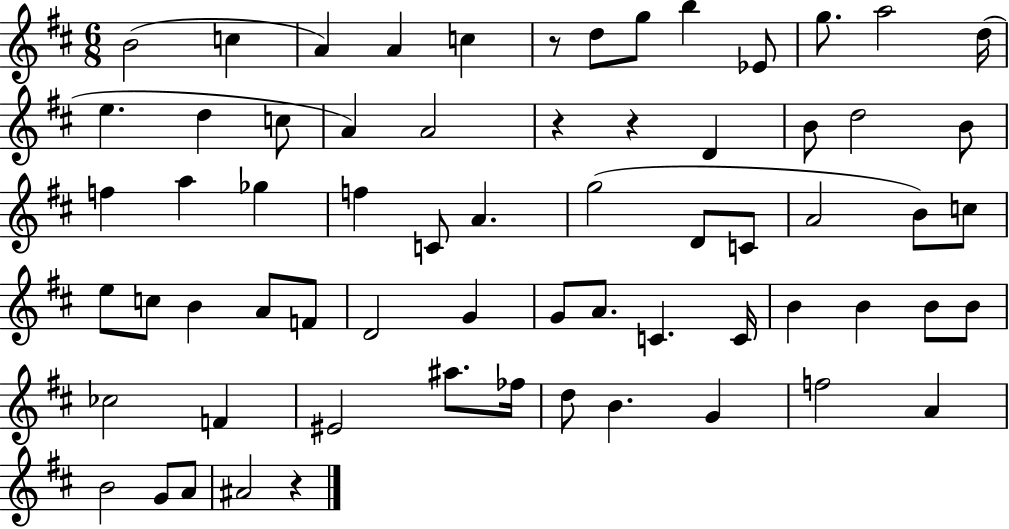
X:1
T:
M:6/8
L:1/8
K:D
(B4 =c2 | A2) A2 =c2 | z d g b2 _E | g3/2 a4 (d/2 |
e3 d2 =c | A2) A4 | z2 z2 D2 | B d4 B |
=f2 a2 _g2 | =f2 =C A3 | (g4 D =C | A4 B) =c |
e =c B2 A =F | D4 G2 | G A3/2 =C3 =C/2 | B2 B2 B B |
_c4 =F2 | ^E4 ^a3/2 _f/2 | d B3 G2 | =f4 A2 |
B4 G A | ^A4 z2 |]